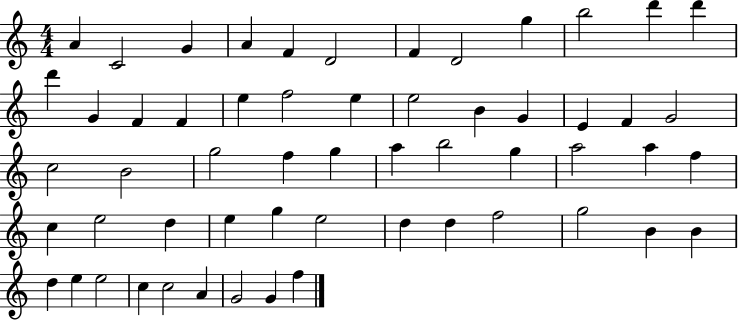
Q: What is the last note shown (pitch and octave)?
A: F5